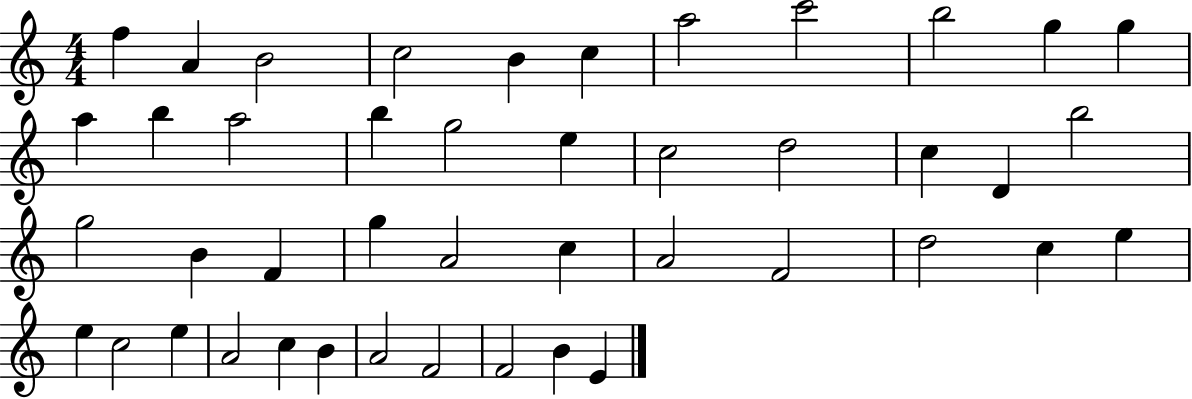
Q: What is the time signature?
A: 4/4